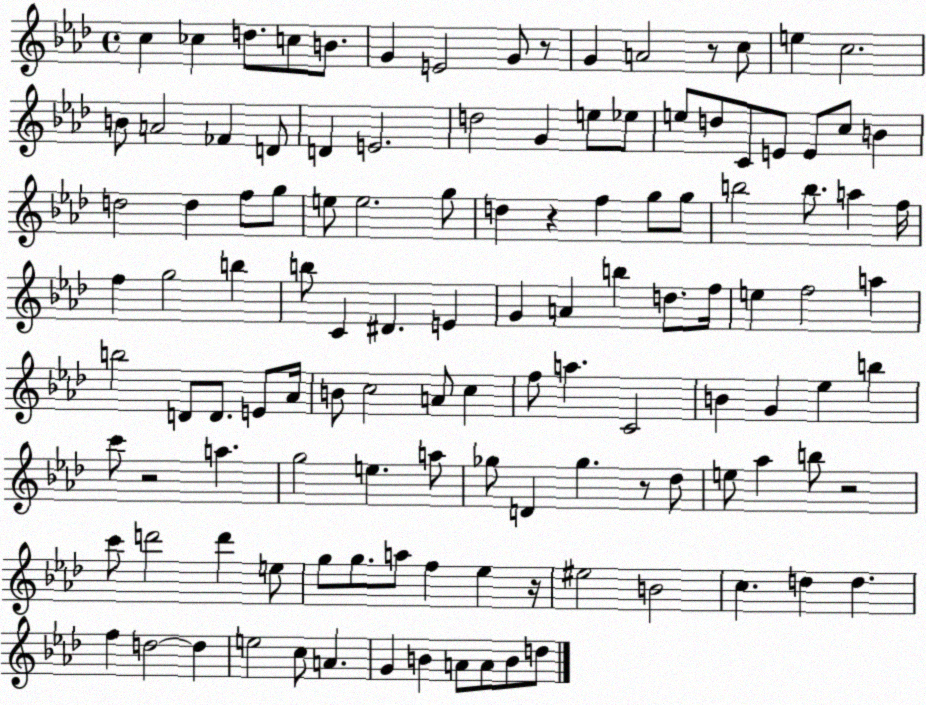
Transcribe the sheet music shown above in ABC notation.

X:1
T:
M:C
L:1/8
K:Ab
c2 _c2 =d3/2 =c =B3/2 | G2 =E4 G z | G2 =A4 z c | =e2 c6 |
=B =A4 _F2 =D | =D2 =E6 | =d4 G2 =e _e | =e =d C =E =E c =B2 |
=d4 =d2 f g | =e =e6 g | =d2 z2 f2 g g | =b4 =b3/2 =a2 f/2 |
f2 g4 =b2 | =b C2 ^D3 =E2 | G2 =A2 =b2 =d3/2 f/2 | =e2 f4 =a2 |
=b4 =D =D3/2 =E A/2 | =B c4 =A c2 | f =a3 C4 | =B2 G2 e2 =b2 |
c' z4 =a3 | g4 =e3 =a | _g =D2 _g3 z _d | =e a2 =b z4 |
c' =d'4 =d'2 =e | g g3/2 =a f2 e2 z/2 | ^e4 =B4 | c3 =d2 =d3 |
f2 =d4- =d2 | =e4 c =A3 | G2 =B2 =A =A =B =d |]